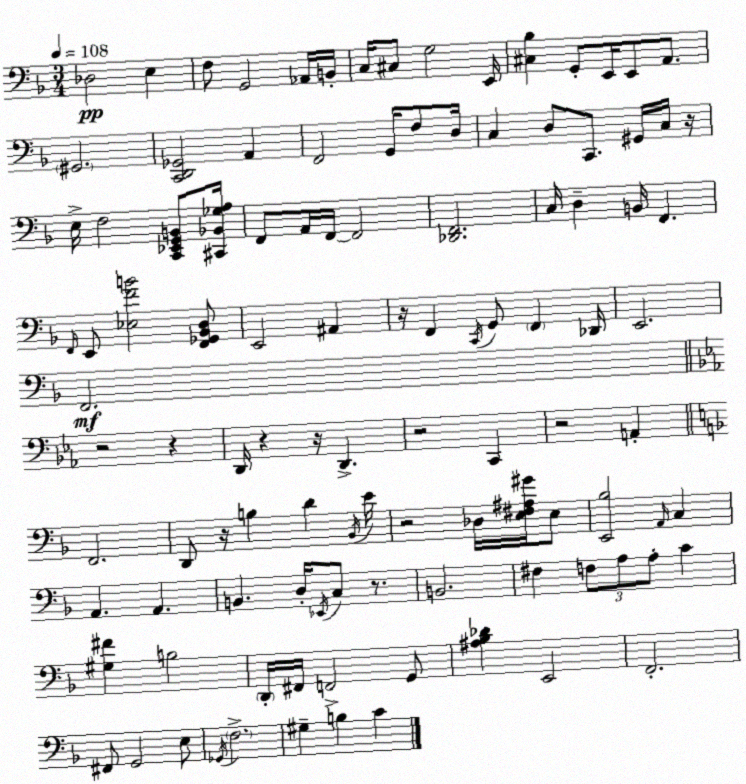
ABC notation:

X:1
T:
M:3/4
L:1/8
Q:1/4=108
K:Dm clef=bass
!pp!_D,4 E,2 | F, G,,4 _A,,/2 .=B,,/2 | C,/2 ^C, G,4 E,,/2 | [^C,B,]2 .G,, E,,/2 E,, A,,3/2 |
^G,,6 | [C,,D,,_G,,]4 A,,2 | F,,4 G,,/2 F, D,/2 | C,2 D, C,,3/2 ^G,,/2 C,/2 z/2 |
!accent!E,/2 F,4 [C,,_E,,G,,=B,,] [^C,,_B,,_G,A,]/2 | F,, A,,/2 F,,/2- F,,4 | [_D,,F,,]6 | C,/2 !tenuto!D,2 =B,,/2 F,,3 |
{F,,/2} E,, [_E,F=B]4 [F,,_G,,_B,,D,] | E,,4 ^A,,2 | z/2 F,,2 {/C,,/2} G,, F,,2 _D,,/2 | E,,6 |
!mf!F,,6 ||
K:Eb clef=bass
z4 z2 | D,,/2 z2 z/2 !accent!D,,3 | z4 C,,2 | z4 .=A,,2 ||
K:F clef=bass
F,,6 | D,, z/2 =B,2 D2 {/_B,,/2} E/2 | z4 _D,/2 [E,^F,^A,^G]/2 E, | [E,,B,]4 {A,,/2} C,2 |
A,,3 A,,3 | =B,,3 .D,/2 {/_E,,/2} C, z3/2 | =B,,6 | ^F,2 (3=F, A, .A, C2 |
[^G,^F]2 =B,4 | .D,,/2 ^F,,/2 !accent!=F,,4 G,, | [^A,B,_D]2 E,,4 | .F,,6 |
^F,, G,,4 E, | {/_G,,/2} !accent!F,6 | !tenuto!^G,2 =B,2 C2 |]